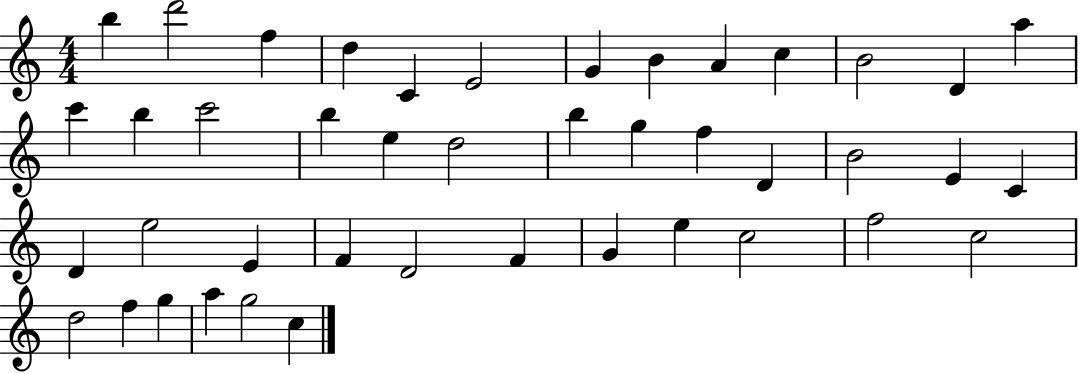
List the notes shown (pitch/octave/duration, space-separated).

B5/q D6/h F5/q D5/q C4/q E4/h G4/q B4/q A4/q C5/q B4/h D4/q A5/q C6/q B5/q C6/h B5/q E5/q D5/h B5/q G5/q F5/q D4/q B4/h E4/q C4/q D4/q E5/h E4/q F4/q D4/h F4/q G4/q E5/q C5/h F5/h C5/h D5/h F5/q G5/q A5/q G5/h C5/q